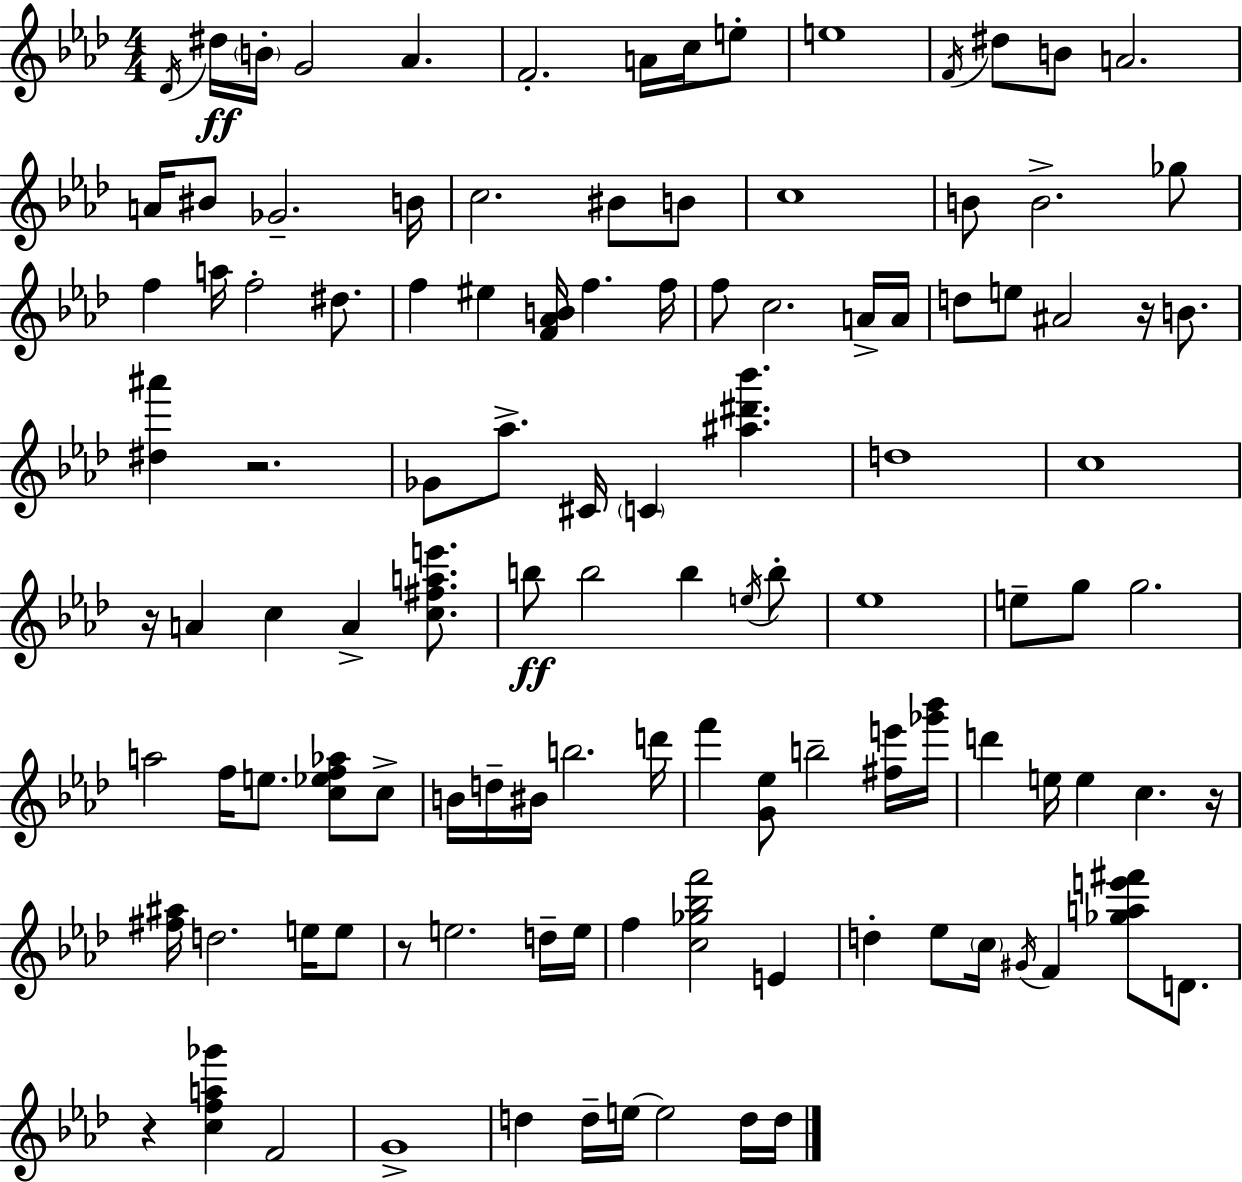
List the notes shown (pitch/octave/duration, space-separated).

{Db4/s} D#5/s B4/s G4/h Ab4/q. F4/h. A4/s C5/s E5/e E5/w {F4/s} D#5/e B4/e A4/h. A4/s B#4/e Gb4/h. B4/s C5/h. B#4/e B4/e C5/w B4/e B4/h. Gb5/e F5/q A5/s F5/h D#5/e. F5/q E#5/q [F4,Ab4,B4]/s F5/q. F5/s F5/e C5/h. A4/s A4/s D5/e E5/e A#4/h R/s B4/e. [D#5,A#6]/q R/h. Gb4/e Ab5/e. C#4/s C4/q [A#5,D#6,Bb6]/q. D5/w C5/w R/s A4/q C5/q A4/q [C5,F#5,A5,E6]/e. B5/e B5/h B5/q {E5/s} B5/e Eb5/w E5/e G5/e G5/h. A5/h F5/s E5/e. [C5,Eb5,F5,Ab5]/e C5/e B4/s D5/s B#4/s B5/h. D6/s F6/q [G4,Eb5]/e B5/h [F#5,E6]/s [Gb6,Bb6]/s D6/q E5/s E5/q C5/q. R/s [F#5,A#5]/s D5/h. E5/s E5/e R/e E5/h. D5/s E5/s F5/q [C5,Gb5,Bb5,F6]/h E4/q D5/q Eb5/e C5/s {G#4/s} F4/q [Gb5,A5,E6,F#6]/e D4/e. R/q [C5,F5,A5,Gb6]/q F4/h G4/w D5/q D5/s E5/s E5/h D5/s D5/s